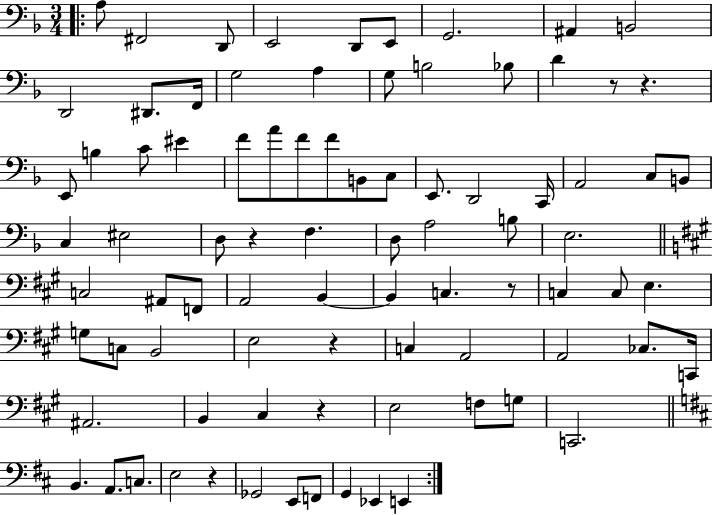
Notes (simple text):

A3/e F#2/h D2/e E2/h D2/e E2/e G2/h. A#2/q B2/h D2/h D#2/e. F2/s G3/h A3/q G3/e B3/h Bb3/e D4/q R/e R/q. E2/e B3/q C4/e E#4/q F4/e A4/e F4/e F4/e B2/e C3/e E2/e. D2/h C2/s A2/h C3/e B2/e C3/q E#3/h D3/e R/q F3/q. D3/e A3/h B3/e E3/h. C3/h A#2/e F2/e A2/h B2/q B2/q C3/q. R/e C3/q C3/e E3/q. G3/e C3/e B2/h E3/h R/q C3/q A2/h A2/h Cb3/e. C2/s A#2/h. B2/q C#3/q R/q E3/h F3/e G3/e C2/h. B2/q. A2/e. C3/e. E3/h R/q Gb2/h E2/e F2/e G2/q Eb2/q E2/q